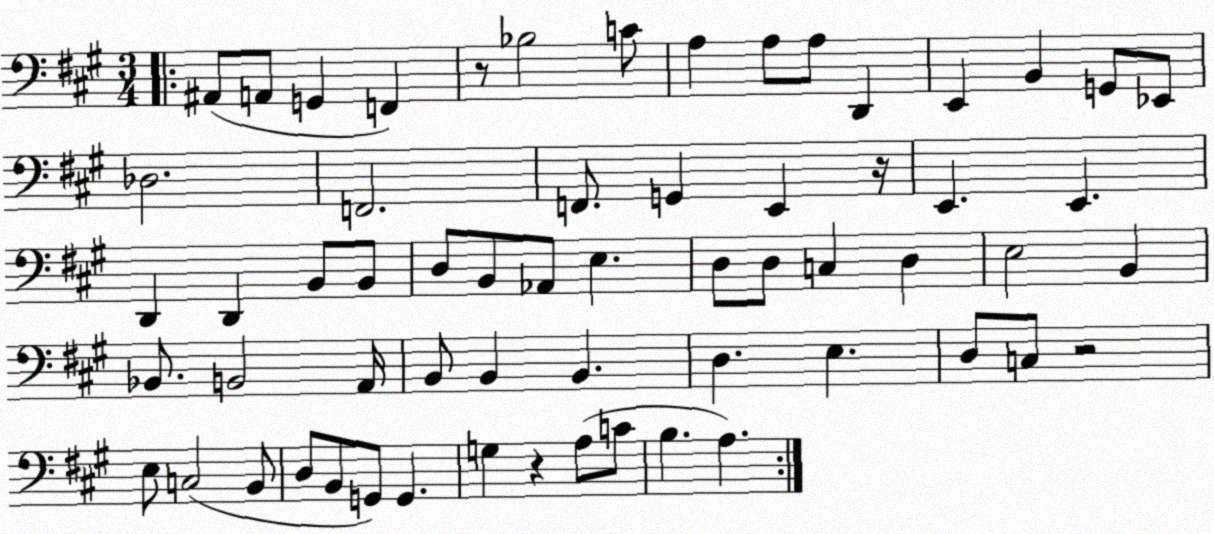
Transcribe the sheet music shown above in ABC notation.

X:1
T:
M:3/4
L:1/8
K:A clef=bass
|: (^A,, =A,, =G,,2 =F,,2) | z _B,4 =C | A,2 A, A, D,,2 | E,,2 B,,2 =G,, _E,, |
_D,6 | =F,,6 | =F,,3/2 =G,,2 E,,2 z/2 | E,,3 E,,3 |
D,,2 D,,2 B,, B,, | D, B,, _A,, E,3 | D, D, =C,2 D,2 | E,4 B,,2 |
_B,,3/2 =B,,4 A,,/2 | B,, B,,2 B,,3 | D,3 E,3 | D, =C, z4 |
E, (=C,4 B,, | D, B,, =G,,) =G,,3 | =G,2 z2 (A, =C | B,3 A,3) :|